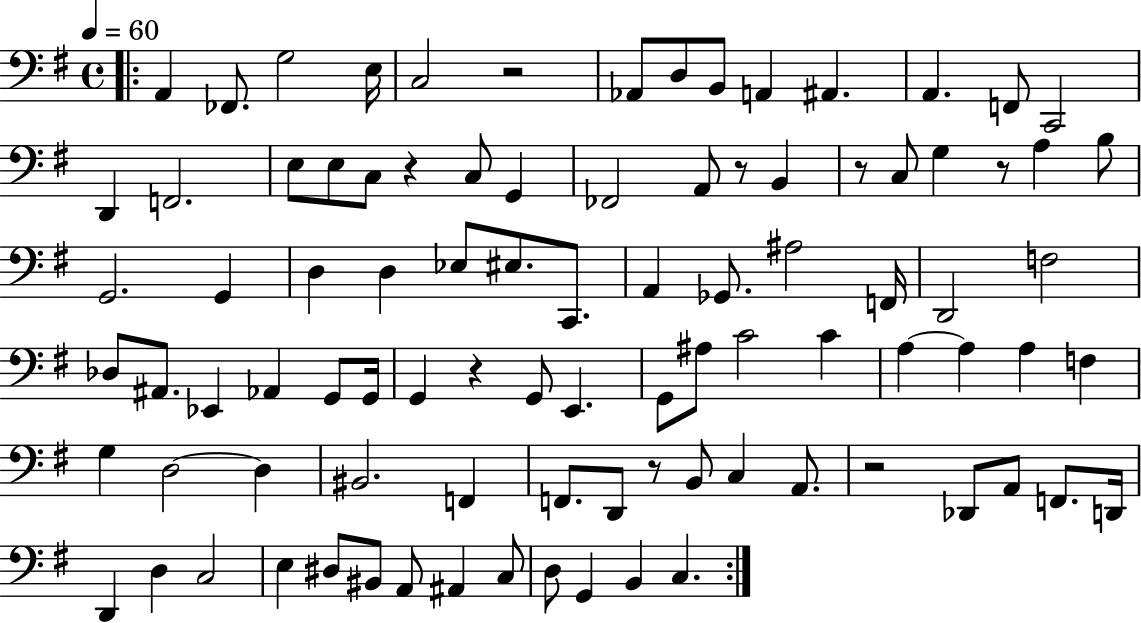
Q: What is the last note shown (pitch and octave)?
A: C3